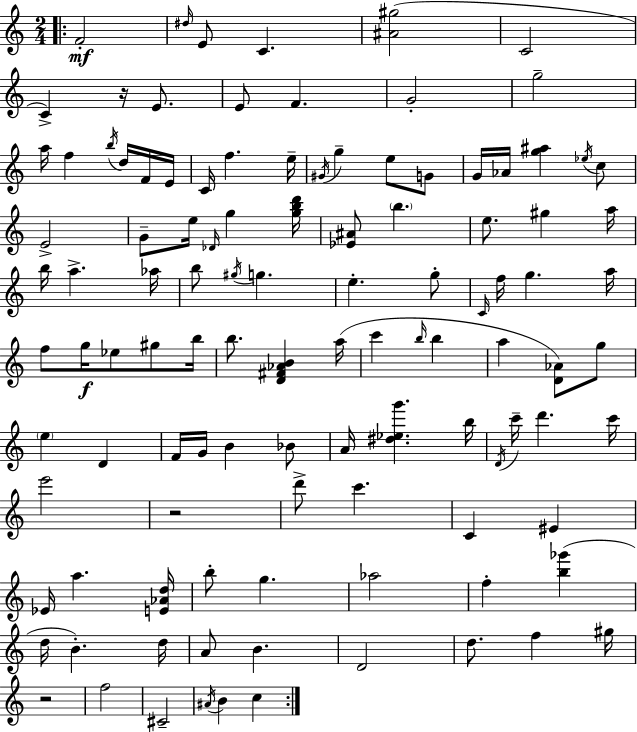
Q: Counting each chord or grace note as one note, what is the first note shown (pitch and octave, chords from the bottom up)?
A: F4